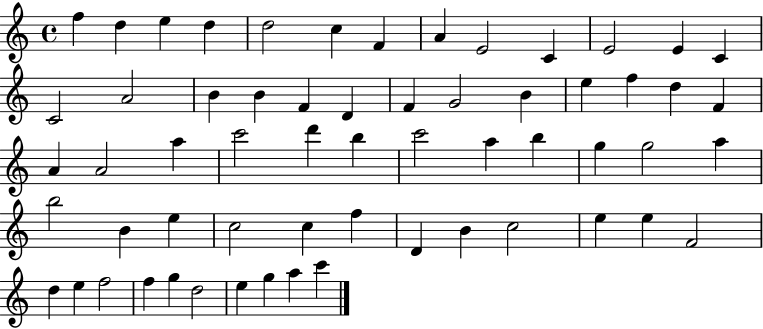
{
  \clef treble
  \time 4/4
  \defaultTimeSignature
  \key c \major
  f''4 d''4 e''4 d''4 | d''2 c''4 f'4 | a'4 e'2 c'4 | e'2 e'4 c'4 | \break c'2 a'2 | b'4 b'4 f'4 d'4 | f'4 g'2 b'4 | e''4 f''4 d''4 f'4 | \break a'4 a'2 a''4 | c'''2 d'''4 b''4 | c'''2 a''4 b''4 | g''4 g''2 a''4 | \break b''2 b'4 e''4 | c''2 c''4 f''4 | d'4 b'4 c''2 | e''4 e''4 f'2 | \break d''4 e''4 f''2 | f''4 g''4 d''2 | e''4 g''4 a''4 c'''4 | \bar "|."
}